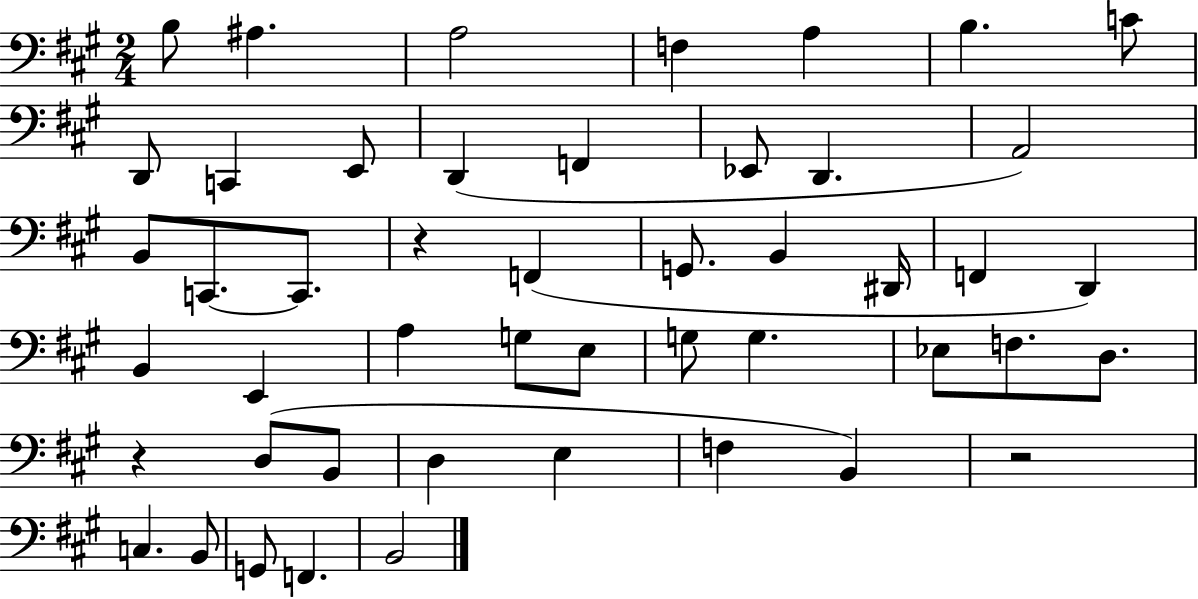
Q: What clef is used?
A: bass